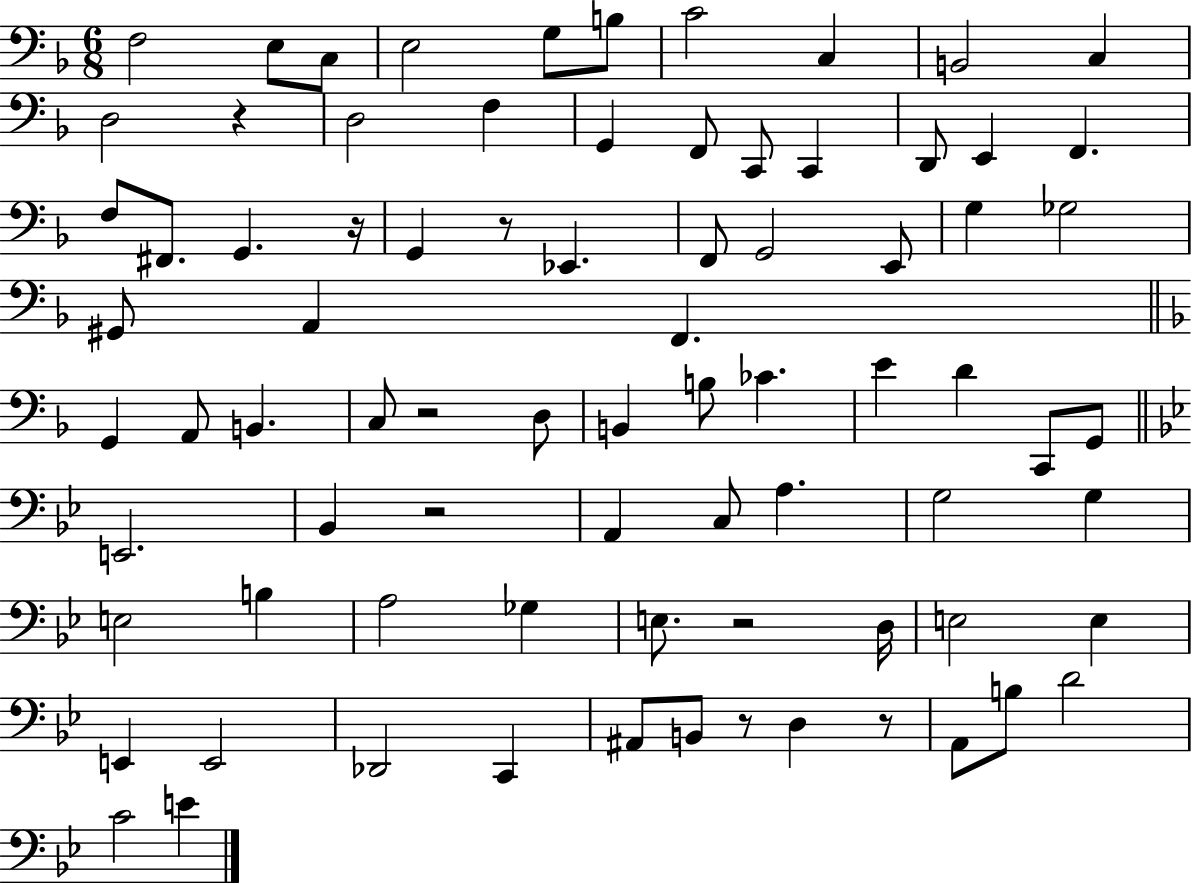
{
  \clef bass
  \numericTimeSignature
  \time 6/8
  \key f \major
  f2 e8 c8 | e2 g8 b8 | c'2 c4 | b,2 c4 | \break d2 r4 | d2 f4 | g,4 f,8 c,8 c,4 | d,8 e,4 f,4. | \break f8 fis,8. g,4. r16 | g,4 r8 ees,4. | f,8 g,2 e,8 | g4 ges2 | \break gis,8 a,4 f,4. | \bar "||" \break \key f \major g,4 a,8 b,4. | c8 r2 d8 | b,4 b8 ces'4. | e'4 d'4 c,8 g,8 | \break \bar "||" \break \key bes \major e,2. | bes,4 r2 | a,4 c8 a4. | g2 g4 | \break e2 b4 | a2 ges4 | e8. r2 d16 | e2 e4 | \break e,4 e,2 | des,2 c,4 | ais,8 b,8 r8 d4 r8 | a,8 b8 d'2 | \break c'2 e'4 | \bar "|."
}